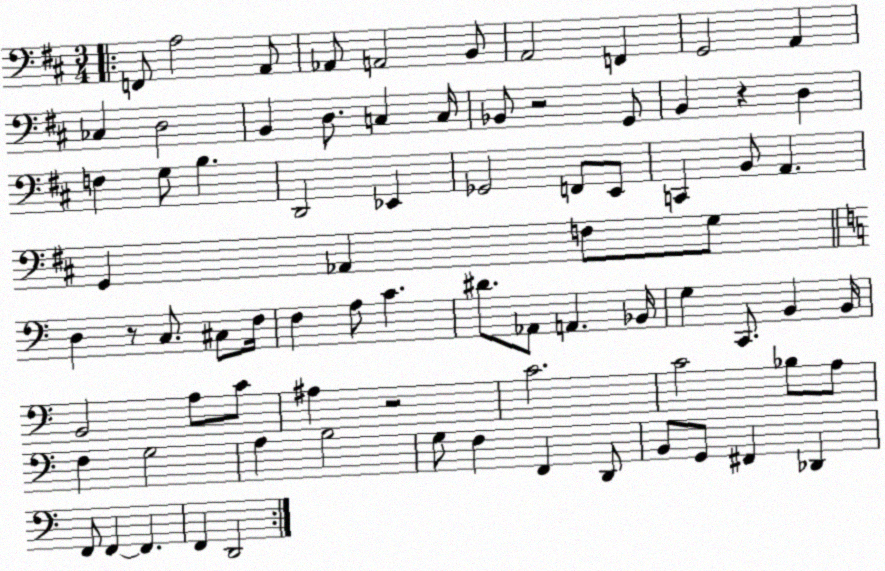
X:1
T:
M:3/4
L:1/8
K:D clef=bass
|: =F,, A,4 A,, | _A,, =A,,4 B,, | A,,4 =F,,2 | G,,4 A,,2 |
_C,2 D,4 | B,,2 D,3/2 =C,2 =C,/2 | _B,, z4 G,, | B,,2 z2 D,2 |
=F,2 G, B,3 | D,,4 _E,,2 | _G,,4 =F,, E,, | =C,,2 B,, A,,3 |
G,,2 _A,,2 =F, G, ||
K:C clef=bass
D,2 z C,3/2 ^C, F,/2 | F,2 A, C3 | ^D3/2 _A,, =A,,3 _B,,/2 | G,2 C,,3/2 B,,2 B,,/2 |
B,,4 A, C | ^A,2 z4 | C6 | C4 _B, A, |
F,2 G,4 | A,2 B,4 | G, F,2 F,,2 D,, | B,, G,, ^F,,2 _D,,2 |
F,, F,,2- F,,3 | F,,2 D,,4 :|